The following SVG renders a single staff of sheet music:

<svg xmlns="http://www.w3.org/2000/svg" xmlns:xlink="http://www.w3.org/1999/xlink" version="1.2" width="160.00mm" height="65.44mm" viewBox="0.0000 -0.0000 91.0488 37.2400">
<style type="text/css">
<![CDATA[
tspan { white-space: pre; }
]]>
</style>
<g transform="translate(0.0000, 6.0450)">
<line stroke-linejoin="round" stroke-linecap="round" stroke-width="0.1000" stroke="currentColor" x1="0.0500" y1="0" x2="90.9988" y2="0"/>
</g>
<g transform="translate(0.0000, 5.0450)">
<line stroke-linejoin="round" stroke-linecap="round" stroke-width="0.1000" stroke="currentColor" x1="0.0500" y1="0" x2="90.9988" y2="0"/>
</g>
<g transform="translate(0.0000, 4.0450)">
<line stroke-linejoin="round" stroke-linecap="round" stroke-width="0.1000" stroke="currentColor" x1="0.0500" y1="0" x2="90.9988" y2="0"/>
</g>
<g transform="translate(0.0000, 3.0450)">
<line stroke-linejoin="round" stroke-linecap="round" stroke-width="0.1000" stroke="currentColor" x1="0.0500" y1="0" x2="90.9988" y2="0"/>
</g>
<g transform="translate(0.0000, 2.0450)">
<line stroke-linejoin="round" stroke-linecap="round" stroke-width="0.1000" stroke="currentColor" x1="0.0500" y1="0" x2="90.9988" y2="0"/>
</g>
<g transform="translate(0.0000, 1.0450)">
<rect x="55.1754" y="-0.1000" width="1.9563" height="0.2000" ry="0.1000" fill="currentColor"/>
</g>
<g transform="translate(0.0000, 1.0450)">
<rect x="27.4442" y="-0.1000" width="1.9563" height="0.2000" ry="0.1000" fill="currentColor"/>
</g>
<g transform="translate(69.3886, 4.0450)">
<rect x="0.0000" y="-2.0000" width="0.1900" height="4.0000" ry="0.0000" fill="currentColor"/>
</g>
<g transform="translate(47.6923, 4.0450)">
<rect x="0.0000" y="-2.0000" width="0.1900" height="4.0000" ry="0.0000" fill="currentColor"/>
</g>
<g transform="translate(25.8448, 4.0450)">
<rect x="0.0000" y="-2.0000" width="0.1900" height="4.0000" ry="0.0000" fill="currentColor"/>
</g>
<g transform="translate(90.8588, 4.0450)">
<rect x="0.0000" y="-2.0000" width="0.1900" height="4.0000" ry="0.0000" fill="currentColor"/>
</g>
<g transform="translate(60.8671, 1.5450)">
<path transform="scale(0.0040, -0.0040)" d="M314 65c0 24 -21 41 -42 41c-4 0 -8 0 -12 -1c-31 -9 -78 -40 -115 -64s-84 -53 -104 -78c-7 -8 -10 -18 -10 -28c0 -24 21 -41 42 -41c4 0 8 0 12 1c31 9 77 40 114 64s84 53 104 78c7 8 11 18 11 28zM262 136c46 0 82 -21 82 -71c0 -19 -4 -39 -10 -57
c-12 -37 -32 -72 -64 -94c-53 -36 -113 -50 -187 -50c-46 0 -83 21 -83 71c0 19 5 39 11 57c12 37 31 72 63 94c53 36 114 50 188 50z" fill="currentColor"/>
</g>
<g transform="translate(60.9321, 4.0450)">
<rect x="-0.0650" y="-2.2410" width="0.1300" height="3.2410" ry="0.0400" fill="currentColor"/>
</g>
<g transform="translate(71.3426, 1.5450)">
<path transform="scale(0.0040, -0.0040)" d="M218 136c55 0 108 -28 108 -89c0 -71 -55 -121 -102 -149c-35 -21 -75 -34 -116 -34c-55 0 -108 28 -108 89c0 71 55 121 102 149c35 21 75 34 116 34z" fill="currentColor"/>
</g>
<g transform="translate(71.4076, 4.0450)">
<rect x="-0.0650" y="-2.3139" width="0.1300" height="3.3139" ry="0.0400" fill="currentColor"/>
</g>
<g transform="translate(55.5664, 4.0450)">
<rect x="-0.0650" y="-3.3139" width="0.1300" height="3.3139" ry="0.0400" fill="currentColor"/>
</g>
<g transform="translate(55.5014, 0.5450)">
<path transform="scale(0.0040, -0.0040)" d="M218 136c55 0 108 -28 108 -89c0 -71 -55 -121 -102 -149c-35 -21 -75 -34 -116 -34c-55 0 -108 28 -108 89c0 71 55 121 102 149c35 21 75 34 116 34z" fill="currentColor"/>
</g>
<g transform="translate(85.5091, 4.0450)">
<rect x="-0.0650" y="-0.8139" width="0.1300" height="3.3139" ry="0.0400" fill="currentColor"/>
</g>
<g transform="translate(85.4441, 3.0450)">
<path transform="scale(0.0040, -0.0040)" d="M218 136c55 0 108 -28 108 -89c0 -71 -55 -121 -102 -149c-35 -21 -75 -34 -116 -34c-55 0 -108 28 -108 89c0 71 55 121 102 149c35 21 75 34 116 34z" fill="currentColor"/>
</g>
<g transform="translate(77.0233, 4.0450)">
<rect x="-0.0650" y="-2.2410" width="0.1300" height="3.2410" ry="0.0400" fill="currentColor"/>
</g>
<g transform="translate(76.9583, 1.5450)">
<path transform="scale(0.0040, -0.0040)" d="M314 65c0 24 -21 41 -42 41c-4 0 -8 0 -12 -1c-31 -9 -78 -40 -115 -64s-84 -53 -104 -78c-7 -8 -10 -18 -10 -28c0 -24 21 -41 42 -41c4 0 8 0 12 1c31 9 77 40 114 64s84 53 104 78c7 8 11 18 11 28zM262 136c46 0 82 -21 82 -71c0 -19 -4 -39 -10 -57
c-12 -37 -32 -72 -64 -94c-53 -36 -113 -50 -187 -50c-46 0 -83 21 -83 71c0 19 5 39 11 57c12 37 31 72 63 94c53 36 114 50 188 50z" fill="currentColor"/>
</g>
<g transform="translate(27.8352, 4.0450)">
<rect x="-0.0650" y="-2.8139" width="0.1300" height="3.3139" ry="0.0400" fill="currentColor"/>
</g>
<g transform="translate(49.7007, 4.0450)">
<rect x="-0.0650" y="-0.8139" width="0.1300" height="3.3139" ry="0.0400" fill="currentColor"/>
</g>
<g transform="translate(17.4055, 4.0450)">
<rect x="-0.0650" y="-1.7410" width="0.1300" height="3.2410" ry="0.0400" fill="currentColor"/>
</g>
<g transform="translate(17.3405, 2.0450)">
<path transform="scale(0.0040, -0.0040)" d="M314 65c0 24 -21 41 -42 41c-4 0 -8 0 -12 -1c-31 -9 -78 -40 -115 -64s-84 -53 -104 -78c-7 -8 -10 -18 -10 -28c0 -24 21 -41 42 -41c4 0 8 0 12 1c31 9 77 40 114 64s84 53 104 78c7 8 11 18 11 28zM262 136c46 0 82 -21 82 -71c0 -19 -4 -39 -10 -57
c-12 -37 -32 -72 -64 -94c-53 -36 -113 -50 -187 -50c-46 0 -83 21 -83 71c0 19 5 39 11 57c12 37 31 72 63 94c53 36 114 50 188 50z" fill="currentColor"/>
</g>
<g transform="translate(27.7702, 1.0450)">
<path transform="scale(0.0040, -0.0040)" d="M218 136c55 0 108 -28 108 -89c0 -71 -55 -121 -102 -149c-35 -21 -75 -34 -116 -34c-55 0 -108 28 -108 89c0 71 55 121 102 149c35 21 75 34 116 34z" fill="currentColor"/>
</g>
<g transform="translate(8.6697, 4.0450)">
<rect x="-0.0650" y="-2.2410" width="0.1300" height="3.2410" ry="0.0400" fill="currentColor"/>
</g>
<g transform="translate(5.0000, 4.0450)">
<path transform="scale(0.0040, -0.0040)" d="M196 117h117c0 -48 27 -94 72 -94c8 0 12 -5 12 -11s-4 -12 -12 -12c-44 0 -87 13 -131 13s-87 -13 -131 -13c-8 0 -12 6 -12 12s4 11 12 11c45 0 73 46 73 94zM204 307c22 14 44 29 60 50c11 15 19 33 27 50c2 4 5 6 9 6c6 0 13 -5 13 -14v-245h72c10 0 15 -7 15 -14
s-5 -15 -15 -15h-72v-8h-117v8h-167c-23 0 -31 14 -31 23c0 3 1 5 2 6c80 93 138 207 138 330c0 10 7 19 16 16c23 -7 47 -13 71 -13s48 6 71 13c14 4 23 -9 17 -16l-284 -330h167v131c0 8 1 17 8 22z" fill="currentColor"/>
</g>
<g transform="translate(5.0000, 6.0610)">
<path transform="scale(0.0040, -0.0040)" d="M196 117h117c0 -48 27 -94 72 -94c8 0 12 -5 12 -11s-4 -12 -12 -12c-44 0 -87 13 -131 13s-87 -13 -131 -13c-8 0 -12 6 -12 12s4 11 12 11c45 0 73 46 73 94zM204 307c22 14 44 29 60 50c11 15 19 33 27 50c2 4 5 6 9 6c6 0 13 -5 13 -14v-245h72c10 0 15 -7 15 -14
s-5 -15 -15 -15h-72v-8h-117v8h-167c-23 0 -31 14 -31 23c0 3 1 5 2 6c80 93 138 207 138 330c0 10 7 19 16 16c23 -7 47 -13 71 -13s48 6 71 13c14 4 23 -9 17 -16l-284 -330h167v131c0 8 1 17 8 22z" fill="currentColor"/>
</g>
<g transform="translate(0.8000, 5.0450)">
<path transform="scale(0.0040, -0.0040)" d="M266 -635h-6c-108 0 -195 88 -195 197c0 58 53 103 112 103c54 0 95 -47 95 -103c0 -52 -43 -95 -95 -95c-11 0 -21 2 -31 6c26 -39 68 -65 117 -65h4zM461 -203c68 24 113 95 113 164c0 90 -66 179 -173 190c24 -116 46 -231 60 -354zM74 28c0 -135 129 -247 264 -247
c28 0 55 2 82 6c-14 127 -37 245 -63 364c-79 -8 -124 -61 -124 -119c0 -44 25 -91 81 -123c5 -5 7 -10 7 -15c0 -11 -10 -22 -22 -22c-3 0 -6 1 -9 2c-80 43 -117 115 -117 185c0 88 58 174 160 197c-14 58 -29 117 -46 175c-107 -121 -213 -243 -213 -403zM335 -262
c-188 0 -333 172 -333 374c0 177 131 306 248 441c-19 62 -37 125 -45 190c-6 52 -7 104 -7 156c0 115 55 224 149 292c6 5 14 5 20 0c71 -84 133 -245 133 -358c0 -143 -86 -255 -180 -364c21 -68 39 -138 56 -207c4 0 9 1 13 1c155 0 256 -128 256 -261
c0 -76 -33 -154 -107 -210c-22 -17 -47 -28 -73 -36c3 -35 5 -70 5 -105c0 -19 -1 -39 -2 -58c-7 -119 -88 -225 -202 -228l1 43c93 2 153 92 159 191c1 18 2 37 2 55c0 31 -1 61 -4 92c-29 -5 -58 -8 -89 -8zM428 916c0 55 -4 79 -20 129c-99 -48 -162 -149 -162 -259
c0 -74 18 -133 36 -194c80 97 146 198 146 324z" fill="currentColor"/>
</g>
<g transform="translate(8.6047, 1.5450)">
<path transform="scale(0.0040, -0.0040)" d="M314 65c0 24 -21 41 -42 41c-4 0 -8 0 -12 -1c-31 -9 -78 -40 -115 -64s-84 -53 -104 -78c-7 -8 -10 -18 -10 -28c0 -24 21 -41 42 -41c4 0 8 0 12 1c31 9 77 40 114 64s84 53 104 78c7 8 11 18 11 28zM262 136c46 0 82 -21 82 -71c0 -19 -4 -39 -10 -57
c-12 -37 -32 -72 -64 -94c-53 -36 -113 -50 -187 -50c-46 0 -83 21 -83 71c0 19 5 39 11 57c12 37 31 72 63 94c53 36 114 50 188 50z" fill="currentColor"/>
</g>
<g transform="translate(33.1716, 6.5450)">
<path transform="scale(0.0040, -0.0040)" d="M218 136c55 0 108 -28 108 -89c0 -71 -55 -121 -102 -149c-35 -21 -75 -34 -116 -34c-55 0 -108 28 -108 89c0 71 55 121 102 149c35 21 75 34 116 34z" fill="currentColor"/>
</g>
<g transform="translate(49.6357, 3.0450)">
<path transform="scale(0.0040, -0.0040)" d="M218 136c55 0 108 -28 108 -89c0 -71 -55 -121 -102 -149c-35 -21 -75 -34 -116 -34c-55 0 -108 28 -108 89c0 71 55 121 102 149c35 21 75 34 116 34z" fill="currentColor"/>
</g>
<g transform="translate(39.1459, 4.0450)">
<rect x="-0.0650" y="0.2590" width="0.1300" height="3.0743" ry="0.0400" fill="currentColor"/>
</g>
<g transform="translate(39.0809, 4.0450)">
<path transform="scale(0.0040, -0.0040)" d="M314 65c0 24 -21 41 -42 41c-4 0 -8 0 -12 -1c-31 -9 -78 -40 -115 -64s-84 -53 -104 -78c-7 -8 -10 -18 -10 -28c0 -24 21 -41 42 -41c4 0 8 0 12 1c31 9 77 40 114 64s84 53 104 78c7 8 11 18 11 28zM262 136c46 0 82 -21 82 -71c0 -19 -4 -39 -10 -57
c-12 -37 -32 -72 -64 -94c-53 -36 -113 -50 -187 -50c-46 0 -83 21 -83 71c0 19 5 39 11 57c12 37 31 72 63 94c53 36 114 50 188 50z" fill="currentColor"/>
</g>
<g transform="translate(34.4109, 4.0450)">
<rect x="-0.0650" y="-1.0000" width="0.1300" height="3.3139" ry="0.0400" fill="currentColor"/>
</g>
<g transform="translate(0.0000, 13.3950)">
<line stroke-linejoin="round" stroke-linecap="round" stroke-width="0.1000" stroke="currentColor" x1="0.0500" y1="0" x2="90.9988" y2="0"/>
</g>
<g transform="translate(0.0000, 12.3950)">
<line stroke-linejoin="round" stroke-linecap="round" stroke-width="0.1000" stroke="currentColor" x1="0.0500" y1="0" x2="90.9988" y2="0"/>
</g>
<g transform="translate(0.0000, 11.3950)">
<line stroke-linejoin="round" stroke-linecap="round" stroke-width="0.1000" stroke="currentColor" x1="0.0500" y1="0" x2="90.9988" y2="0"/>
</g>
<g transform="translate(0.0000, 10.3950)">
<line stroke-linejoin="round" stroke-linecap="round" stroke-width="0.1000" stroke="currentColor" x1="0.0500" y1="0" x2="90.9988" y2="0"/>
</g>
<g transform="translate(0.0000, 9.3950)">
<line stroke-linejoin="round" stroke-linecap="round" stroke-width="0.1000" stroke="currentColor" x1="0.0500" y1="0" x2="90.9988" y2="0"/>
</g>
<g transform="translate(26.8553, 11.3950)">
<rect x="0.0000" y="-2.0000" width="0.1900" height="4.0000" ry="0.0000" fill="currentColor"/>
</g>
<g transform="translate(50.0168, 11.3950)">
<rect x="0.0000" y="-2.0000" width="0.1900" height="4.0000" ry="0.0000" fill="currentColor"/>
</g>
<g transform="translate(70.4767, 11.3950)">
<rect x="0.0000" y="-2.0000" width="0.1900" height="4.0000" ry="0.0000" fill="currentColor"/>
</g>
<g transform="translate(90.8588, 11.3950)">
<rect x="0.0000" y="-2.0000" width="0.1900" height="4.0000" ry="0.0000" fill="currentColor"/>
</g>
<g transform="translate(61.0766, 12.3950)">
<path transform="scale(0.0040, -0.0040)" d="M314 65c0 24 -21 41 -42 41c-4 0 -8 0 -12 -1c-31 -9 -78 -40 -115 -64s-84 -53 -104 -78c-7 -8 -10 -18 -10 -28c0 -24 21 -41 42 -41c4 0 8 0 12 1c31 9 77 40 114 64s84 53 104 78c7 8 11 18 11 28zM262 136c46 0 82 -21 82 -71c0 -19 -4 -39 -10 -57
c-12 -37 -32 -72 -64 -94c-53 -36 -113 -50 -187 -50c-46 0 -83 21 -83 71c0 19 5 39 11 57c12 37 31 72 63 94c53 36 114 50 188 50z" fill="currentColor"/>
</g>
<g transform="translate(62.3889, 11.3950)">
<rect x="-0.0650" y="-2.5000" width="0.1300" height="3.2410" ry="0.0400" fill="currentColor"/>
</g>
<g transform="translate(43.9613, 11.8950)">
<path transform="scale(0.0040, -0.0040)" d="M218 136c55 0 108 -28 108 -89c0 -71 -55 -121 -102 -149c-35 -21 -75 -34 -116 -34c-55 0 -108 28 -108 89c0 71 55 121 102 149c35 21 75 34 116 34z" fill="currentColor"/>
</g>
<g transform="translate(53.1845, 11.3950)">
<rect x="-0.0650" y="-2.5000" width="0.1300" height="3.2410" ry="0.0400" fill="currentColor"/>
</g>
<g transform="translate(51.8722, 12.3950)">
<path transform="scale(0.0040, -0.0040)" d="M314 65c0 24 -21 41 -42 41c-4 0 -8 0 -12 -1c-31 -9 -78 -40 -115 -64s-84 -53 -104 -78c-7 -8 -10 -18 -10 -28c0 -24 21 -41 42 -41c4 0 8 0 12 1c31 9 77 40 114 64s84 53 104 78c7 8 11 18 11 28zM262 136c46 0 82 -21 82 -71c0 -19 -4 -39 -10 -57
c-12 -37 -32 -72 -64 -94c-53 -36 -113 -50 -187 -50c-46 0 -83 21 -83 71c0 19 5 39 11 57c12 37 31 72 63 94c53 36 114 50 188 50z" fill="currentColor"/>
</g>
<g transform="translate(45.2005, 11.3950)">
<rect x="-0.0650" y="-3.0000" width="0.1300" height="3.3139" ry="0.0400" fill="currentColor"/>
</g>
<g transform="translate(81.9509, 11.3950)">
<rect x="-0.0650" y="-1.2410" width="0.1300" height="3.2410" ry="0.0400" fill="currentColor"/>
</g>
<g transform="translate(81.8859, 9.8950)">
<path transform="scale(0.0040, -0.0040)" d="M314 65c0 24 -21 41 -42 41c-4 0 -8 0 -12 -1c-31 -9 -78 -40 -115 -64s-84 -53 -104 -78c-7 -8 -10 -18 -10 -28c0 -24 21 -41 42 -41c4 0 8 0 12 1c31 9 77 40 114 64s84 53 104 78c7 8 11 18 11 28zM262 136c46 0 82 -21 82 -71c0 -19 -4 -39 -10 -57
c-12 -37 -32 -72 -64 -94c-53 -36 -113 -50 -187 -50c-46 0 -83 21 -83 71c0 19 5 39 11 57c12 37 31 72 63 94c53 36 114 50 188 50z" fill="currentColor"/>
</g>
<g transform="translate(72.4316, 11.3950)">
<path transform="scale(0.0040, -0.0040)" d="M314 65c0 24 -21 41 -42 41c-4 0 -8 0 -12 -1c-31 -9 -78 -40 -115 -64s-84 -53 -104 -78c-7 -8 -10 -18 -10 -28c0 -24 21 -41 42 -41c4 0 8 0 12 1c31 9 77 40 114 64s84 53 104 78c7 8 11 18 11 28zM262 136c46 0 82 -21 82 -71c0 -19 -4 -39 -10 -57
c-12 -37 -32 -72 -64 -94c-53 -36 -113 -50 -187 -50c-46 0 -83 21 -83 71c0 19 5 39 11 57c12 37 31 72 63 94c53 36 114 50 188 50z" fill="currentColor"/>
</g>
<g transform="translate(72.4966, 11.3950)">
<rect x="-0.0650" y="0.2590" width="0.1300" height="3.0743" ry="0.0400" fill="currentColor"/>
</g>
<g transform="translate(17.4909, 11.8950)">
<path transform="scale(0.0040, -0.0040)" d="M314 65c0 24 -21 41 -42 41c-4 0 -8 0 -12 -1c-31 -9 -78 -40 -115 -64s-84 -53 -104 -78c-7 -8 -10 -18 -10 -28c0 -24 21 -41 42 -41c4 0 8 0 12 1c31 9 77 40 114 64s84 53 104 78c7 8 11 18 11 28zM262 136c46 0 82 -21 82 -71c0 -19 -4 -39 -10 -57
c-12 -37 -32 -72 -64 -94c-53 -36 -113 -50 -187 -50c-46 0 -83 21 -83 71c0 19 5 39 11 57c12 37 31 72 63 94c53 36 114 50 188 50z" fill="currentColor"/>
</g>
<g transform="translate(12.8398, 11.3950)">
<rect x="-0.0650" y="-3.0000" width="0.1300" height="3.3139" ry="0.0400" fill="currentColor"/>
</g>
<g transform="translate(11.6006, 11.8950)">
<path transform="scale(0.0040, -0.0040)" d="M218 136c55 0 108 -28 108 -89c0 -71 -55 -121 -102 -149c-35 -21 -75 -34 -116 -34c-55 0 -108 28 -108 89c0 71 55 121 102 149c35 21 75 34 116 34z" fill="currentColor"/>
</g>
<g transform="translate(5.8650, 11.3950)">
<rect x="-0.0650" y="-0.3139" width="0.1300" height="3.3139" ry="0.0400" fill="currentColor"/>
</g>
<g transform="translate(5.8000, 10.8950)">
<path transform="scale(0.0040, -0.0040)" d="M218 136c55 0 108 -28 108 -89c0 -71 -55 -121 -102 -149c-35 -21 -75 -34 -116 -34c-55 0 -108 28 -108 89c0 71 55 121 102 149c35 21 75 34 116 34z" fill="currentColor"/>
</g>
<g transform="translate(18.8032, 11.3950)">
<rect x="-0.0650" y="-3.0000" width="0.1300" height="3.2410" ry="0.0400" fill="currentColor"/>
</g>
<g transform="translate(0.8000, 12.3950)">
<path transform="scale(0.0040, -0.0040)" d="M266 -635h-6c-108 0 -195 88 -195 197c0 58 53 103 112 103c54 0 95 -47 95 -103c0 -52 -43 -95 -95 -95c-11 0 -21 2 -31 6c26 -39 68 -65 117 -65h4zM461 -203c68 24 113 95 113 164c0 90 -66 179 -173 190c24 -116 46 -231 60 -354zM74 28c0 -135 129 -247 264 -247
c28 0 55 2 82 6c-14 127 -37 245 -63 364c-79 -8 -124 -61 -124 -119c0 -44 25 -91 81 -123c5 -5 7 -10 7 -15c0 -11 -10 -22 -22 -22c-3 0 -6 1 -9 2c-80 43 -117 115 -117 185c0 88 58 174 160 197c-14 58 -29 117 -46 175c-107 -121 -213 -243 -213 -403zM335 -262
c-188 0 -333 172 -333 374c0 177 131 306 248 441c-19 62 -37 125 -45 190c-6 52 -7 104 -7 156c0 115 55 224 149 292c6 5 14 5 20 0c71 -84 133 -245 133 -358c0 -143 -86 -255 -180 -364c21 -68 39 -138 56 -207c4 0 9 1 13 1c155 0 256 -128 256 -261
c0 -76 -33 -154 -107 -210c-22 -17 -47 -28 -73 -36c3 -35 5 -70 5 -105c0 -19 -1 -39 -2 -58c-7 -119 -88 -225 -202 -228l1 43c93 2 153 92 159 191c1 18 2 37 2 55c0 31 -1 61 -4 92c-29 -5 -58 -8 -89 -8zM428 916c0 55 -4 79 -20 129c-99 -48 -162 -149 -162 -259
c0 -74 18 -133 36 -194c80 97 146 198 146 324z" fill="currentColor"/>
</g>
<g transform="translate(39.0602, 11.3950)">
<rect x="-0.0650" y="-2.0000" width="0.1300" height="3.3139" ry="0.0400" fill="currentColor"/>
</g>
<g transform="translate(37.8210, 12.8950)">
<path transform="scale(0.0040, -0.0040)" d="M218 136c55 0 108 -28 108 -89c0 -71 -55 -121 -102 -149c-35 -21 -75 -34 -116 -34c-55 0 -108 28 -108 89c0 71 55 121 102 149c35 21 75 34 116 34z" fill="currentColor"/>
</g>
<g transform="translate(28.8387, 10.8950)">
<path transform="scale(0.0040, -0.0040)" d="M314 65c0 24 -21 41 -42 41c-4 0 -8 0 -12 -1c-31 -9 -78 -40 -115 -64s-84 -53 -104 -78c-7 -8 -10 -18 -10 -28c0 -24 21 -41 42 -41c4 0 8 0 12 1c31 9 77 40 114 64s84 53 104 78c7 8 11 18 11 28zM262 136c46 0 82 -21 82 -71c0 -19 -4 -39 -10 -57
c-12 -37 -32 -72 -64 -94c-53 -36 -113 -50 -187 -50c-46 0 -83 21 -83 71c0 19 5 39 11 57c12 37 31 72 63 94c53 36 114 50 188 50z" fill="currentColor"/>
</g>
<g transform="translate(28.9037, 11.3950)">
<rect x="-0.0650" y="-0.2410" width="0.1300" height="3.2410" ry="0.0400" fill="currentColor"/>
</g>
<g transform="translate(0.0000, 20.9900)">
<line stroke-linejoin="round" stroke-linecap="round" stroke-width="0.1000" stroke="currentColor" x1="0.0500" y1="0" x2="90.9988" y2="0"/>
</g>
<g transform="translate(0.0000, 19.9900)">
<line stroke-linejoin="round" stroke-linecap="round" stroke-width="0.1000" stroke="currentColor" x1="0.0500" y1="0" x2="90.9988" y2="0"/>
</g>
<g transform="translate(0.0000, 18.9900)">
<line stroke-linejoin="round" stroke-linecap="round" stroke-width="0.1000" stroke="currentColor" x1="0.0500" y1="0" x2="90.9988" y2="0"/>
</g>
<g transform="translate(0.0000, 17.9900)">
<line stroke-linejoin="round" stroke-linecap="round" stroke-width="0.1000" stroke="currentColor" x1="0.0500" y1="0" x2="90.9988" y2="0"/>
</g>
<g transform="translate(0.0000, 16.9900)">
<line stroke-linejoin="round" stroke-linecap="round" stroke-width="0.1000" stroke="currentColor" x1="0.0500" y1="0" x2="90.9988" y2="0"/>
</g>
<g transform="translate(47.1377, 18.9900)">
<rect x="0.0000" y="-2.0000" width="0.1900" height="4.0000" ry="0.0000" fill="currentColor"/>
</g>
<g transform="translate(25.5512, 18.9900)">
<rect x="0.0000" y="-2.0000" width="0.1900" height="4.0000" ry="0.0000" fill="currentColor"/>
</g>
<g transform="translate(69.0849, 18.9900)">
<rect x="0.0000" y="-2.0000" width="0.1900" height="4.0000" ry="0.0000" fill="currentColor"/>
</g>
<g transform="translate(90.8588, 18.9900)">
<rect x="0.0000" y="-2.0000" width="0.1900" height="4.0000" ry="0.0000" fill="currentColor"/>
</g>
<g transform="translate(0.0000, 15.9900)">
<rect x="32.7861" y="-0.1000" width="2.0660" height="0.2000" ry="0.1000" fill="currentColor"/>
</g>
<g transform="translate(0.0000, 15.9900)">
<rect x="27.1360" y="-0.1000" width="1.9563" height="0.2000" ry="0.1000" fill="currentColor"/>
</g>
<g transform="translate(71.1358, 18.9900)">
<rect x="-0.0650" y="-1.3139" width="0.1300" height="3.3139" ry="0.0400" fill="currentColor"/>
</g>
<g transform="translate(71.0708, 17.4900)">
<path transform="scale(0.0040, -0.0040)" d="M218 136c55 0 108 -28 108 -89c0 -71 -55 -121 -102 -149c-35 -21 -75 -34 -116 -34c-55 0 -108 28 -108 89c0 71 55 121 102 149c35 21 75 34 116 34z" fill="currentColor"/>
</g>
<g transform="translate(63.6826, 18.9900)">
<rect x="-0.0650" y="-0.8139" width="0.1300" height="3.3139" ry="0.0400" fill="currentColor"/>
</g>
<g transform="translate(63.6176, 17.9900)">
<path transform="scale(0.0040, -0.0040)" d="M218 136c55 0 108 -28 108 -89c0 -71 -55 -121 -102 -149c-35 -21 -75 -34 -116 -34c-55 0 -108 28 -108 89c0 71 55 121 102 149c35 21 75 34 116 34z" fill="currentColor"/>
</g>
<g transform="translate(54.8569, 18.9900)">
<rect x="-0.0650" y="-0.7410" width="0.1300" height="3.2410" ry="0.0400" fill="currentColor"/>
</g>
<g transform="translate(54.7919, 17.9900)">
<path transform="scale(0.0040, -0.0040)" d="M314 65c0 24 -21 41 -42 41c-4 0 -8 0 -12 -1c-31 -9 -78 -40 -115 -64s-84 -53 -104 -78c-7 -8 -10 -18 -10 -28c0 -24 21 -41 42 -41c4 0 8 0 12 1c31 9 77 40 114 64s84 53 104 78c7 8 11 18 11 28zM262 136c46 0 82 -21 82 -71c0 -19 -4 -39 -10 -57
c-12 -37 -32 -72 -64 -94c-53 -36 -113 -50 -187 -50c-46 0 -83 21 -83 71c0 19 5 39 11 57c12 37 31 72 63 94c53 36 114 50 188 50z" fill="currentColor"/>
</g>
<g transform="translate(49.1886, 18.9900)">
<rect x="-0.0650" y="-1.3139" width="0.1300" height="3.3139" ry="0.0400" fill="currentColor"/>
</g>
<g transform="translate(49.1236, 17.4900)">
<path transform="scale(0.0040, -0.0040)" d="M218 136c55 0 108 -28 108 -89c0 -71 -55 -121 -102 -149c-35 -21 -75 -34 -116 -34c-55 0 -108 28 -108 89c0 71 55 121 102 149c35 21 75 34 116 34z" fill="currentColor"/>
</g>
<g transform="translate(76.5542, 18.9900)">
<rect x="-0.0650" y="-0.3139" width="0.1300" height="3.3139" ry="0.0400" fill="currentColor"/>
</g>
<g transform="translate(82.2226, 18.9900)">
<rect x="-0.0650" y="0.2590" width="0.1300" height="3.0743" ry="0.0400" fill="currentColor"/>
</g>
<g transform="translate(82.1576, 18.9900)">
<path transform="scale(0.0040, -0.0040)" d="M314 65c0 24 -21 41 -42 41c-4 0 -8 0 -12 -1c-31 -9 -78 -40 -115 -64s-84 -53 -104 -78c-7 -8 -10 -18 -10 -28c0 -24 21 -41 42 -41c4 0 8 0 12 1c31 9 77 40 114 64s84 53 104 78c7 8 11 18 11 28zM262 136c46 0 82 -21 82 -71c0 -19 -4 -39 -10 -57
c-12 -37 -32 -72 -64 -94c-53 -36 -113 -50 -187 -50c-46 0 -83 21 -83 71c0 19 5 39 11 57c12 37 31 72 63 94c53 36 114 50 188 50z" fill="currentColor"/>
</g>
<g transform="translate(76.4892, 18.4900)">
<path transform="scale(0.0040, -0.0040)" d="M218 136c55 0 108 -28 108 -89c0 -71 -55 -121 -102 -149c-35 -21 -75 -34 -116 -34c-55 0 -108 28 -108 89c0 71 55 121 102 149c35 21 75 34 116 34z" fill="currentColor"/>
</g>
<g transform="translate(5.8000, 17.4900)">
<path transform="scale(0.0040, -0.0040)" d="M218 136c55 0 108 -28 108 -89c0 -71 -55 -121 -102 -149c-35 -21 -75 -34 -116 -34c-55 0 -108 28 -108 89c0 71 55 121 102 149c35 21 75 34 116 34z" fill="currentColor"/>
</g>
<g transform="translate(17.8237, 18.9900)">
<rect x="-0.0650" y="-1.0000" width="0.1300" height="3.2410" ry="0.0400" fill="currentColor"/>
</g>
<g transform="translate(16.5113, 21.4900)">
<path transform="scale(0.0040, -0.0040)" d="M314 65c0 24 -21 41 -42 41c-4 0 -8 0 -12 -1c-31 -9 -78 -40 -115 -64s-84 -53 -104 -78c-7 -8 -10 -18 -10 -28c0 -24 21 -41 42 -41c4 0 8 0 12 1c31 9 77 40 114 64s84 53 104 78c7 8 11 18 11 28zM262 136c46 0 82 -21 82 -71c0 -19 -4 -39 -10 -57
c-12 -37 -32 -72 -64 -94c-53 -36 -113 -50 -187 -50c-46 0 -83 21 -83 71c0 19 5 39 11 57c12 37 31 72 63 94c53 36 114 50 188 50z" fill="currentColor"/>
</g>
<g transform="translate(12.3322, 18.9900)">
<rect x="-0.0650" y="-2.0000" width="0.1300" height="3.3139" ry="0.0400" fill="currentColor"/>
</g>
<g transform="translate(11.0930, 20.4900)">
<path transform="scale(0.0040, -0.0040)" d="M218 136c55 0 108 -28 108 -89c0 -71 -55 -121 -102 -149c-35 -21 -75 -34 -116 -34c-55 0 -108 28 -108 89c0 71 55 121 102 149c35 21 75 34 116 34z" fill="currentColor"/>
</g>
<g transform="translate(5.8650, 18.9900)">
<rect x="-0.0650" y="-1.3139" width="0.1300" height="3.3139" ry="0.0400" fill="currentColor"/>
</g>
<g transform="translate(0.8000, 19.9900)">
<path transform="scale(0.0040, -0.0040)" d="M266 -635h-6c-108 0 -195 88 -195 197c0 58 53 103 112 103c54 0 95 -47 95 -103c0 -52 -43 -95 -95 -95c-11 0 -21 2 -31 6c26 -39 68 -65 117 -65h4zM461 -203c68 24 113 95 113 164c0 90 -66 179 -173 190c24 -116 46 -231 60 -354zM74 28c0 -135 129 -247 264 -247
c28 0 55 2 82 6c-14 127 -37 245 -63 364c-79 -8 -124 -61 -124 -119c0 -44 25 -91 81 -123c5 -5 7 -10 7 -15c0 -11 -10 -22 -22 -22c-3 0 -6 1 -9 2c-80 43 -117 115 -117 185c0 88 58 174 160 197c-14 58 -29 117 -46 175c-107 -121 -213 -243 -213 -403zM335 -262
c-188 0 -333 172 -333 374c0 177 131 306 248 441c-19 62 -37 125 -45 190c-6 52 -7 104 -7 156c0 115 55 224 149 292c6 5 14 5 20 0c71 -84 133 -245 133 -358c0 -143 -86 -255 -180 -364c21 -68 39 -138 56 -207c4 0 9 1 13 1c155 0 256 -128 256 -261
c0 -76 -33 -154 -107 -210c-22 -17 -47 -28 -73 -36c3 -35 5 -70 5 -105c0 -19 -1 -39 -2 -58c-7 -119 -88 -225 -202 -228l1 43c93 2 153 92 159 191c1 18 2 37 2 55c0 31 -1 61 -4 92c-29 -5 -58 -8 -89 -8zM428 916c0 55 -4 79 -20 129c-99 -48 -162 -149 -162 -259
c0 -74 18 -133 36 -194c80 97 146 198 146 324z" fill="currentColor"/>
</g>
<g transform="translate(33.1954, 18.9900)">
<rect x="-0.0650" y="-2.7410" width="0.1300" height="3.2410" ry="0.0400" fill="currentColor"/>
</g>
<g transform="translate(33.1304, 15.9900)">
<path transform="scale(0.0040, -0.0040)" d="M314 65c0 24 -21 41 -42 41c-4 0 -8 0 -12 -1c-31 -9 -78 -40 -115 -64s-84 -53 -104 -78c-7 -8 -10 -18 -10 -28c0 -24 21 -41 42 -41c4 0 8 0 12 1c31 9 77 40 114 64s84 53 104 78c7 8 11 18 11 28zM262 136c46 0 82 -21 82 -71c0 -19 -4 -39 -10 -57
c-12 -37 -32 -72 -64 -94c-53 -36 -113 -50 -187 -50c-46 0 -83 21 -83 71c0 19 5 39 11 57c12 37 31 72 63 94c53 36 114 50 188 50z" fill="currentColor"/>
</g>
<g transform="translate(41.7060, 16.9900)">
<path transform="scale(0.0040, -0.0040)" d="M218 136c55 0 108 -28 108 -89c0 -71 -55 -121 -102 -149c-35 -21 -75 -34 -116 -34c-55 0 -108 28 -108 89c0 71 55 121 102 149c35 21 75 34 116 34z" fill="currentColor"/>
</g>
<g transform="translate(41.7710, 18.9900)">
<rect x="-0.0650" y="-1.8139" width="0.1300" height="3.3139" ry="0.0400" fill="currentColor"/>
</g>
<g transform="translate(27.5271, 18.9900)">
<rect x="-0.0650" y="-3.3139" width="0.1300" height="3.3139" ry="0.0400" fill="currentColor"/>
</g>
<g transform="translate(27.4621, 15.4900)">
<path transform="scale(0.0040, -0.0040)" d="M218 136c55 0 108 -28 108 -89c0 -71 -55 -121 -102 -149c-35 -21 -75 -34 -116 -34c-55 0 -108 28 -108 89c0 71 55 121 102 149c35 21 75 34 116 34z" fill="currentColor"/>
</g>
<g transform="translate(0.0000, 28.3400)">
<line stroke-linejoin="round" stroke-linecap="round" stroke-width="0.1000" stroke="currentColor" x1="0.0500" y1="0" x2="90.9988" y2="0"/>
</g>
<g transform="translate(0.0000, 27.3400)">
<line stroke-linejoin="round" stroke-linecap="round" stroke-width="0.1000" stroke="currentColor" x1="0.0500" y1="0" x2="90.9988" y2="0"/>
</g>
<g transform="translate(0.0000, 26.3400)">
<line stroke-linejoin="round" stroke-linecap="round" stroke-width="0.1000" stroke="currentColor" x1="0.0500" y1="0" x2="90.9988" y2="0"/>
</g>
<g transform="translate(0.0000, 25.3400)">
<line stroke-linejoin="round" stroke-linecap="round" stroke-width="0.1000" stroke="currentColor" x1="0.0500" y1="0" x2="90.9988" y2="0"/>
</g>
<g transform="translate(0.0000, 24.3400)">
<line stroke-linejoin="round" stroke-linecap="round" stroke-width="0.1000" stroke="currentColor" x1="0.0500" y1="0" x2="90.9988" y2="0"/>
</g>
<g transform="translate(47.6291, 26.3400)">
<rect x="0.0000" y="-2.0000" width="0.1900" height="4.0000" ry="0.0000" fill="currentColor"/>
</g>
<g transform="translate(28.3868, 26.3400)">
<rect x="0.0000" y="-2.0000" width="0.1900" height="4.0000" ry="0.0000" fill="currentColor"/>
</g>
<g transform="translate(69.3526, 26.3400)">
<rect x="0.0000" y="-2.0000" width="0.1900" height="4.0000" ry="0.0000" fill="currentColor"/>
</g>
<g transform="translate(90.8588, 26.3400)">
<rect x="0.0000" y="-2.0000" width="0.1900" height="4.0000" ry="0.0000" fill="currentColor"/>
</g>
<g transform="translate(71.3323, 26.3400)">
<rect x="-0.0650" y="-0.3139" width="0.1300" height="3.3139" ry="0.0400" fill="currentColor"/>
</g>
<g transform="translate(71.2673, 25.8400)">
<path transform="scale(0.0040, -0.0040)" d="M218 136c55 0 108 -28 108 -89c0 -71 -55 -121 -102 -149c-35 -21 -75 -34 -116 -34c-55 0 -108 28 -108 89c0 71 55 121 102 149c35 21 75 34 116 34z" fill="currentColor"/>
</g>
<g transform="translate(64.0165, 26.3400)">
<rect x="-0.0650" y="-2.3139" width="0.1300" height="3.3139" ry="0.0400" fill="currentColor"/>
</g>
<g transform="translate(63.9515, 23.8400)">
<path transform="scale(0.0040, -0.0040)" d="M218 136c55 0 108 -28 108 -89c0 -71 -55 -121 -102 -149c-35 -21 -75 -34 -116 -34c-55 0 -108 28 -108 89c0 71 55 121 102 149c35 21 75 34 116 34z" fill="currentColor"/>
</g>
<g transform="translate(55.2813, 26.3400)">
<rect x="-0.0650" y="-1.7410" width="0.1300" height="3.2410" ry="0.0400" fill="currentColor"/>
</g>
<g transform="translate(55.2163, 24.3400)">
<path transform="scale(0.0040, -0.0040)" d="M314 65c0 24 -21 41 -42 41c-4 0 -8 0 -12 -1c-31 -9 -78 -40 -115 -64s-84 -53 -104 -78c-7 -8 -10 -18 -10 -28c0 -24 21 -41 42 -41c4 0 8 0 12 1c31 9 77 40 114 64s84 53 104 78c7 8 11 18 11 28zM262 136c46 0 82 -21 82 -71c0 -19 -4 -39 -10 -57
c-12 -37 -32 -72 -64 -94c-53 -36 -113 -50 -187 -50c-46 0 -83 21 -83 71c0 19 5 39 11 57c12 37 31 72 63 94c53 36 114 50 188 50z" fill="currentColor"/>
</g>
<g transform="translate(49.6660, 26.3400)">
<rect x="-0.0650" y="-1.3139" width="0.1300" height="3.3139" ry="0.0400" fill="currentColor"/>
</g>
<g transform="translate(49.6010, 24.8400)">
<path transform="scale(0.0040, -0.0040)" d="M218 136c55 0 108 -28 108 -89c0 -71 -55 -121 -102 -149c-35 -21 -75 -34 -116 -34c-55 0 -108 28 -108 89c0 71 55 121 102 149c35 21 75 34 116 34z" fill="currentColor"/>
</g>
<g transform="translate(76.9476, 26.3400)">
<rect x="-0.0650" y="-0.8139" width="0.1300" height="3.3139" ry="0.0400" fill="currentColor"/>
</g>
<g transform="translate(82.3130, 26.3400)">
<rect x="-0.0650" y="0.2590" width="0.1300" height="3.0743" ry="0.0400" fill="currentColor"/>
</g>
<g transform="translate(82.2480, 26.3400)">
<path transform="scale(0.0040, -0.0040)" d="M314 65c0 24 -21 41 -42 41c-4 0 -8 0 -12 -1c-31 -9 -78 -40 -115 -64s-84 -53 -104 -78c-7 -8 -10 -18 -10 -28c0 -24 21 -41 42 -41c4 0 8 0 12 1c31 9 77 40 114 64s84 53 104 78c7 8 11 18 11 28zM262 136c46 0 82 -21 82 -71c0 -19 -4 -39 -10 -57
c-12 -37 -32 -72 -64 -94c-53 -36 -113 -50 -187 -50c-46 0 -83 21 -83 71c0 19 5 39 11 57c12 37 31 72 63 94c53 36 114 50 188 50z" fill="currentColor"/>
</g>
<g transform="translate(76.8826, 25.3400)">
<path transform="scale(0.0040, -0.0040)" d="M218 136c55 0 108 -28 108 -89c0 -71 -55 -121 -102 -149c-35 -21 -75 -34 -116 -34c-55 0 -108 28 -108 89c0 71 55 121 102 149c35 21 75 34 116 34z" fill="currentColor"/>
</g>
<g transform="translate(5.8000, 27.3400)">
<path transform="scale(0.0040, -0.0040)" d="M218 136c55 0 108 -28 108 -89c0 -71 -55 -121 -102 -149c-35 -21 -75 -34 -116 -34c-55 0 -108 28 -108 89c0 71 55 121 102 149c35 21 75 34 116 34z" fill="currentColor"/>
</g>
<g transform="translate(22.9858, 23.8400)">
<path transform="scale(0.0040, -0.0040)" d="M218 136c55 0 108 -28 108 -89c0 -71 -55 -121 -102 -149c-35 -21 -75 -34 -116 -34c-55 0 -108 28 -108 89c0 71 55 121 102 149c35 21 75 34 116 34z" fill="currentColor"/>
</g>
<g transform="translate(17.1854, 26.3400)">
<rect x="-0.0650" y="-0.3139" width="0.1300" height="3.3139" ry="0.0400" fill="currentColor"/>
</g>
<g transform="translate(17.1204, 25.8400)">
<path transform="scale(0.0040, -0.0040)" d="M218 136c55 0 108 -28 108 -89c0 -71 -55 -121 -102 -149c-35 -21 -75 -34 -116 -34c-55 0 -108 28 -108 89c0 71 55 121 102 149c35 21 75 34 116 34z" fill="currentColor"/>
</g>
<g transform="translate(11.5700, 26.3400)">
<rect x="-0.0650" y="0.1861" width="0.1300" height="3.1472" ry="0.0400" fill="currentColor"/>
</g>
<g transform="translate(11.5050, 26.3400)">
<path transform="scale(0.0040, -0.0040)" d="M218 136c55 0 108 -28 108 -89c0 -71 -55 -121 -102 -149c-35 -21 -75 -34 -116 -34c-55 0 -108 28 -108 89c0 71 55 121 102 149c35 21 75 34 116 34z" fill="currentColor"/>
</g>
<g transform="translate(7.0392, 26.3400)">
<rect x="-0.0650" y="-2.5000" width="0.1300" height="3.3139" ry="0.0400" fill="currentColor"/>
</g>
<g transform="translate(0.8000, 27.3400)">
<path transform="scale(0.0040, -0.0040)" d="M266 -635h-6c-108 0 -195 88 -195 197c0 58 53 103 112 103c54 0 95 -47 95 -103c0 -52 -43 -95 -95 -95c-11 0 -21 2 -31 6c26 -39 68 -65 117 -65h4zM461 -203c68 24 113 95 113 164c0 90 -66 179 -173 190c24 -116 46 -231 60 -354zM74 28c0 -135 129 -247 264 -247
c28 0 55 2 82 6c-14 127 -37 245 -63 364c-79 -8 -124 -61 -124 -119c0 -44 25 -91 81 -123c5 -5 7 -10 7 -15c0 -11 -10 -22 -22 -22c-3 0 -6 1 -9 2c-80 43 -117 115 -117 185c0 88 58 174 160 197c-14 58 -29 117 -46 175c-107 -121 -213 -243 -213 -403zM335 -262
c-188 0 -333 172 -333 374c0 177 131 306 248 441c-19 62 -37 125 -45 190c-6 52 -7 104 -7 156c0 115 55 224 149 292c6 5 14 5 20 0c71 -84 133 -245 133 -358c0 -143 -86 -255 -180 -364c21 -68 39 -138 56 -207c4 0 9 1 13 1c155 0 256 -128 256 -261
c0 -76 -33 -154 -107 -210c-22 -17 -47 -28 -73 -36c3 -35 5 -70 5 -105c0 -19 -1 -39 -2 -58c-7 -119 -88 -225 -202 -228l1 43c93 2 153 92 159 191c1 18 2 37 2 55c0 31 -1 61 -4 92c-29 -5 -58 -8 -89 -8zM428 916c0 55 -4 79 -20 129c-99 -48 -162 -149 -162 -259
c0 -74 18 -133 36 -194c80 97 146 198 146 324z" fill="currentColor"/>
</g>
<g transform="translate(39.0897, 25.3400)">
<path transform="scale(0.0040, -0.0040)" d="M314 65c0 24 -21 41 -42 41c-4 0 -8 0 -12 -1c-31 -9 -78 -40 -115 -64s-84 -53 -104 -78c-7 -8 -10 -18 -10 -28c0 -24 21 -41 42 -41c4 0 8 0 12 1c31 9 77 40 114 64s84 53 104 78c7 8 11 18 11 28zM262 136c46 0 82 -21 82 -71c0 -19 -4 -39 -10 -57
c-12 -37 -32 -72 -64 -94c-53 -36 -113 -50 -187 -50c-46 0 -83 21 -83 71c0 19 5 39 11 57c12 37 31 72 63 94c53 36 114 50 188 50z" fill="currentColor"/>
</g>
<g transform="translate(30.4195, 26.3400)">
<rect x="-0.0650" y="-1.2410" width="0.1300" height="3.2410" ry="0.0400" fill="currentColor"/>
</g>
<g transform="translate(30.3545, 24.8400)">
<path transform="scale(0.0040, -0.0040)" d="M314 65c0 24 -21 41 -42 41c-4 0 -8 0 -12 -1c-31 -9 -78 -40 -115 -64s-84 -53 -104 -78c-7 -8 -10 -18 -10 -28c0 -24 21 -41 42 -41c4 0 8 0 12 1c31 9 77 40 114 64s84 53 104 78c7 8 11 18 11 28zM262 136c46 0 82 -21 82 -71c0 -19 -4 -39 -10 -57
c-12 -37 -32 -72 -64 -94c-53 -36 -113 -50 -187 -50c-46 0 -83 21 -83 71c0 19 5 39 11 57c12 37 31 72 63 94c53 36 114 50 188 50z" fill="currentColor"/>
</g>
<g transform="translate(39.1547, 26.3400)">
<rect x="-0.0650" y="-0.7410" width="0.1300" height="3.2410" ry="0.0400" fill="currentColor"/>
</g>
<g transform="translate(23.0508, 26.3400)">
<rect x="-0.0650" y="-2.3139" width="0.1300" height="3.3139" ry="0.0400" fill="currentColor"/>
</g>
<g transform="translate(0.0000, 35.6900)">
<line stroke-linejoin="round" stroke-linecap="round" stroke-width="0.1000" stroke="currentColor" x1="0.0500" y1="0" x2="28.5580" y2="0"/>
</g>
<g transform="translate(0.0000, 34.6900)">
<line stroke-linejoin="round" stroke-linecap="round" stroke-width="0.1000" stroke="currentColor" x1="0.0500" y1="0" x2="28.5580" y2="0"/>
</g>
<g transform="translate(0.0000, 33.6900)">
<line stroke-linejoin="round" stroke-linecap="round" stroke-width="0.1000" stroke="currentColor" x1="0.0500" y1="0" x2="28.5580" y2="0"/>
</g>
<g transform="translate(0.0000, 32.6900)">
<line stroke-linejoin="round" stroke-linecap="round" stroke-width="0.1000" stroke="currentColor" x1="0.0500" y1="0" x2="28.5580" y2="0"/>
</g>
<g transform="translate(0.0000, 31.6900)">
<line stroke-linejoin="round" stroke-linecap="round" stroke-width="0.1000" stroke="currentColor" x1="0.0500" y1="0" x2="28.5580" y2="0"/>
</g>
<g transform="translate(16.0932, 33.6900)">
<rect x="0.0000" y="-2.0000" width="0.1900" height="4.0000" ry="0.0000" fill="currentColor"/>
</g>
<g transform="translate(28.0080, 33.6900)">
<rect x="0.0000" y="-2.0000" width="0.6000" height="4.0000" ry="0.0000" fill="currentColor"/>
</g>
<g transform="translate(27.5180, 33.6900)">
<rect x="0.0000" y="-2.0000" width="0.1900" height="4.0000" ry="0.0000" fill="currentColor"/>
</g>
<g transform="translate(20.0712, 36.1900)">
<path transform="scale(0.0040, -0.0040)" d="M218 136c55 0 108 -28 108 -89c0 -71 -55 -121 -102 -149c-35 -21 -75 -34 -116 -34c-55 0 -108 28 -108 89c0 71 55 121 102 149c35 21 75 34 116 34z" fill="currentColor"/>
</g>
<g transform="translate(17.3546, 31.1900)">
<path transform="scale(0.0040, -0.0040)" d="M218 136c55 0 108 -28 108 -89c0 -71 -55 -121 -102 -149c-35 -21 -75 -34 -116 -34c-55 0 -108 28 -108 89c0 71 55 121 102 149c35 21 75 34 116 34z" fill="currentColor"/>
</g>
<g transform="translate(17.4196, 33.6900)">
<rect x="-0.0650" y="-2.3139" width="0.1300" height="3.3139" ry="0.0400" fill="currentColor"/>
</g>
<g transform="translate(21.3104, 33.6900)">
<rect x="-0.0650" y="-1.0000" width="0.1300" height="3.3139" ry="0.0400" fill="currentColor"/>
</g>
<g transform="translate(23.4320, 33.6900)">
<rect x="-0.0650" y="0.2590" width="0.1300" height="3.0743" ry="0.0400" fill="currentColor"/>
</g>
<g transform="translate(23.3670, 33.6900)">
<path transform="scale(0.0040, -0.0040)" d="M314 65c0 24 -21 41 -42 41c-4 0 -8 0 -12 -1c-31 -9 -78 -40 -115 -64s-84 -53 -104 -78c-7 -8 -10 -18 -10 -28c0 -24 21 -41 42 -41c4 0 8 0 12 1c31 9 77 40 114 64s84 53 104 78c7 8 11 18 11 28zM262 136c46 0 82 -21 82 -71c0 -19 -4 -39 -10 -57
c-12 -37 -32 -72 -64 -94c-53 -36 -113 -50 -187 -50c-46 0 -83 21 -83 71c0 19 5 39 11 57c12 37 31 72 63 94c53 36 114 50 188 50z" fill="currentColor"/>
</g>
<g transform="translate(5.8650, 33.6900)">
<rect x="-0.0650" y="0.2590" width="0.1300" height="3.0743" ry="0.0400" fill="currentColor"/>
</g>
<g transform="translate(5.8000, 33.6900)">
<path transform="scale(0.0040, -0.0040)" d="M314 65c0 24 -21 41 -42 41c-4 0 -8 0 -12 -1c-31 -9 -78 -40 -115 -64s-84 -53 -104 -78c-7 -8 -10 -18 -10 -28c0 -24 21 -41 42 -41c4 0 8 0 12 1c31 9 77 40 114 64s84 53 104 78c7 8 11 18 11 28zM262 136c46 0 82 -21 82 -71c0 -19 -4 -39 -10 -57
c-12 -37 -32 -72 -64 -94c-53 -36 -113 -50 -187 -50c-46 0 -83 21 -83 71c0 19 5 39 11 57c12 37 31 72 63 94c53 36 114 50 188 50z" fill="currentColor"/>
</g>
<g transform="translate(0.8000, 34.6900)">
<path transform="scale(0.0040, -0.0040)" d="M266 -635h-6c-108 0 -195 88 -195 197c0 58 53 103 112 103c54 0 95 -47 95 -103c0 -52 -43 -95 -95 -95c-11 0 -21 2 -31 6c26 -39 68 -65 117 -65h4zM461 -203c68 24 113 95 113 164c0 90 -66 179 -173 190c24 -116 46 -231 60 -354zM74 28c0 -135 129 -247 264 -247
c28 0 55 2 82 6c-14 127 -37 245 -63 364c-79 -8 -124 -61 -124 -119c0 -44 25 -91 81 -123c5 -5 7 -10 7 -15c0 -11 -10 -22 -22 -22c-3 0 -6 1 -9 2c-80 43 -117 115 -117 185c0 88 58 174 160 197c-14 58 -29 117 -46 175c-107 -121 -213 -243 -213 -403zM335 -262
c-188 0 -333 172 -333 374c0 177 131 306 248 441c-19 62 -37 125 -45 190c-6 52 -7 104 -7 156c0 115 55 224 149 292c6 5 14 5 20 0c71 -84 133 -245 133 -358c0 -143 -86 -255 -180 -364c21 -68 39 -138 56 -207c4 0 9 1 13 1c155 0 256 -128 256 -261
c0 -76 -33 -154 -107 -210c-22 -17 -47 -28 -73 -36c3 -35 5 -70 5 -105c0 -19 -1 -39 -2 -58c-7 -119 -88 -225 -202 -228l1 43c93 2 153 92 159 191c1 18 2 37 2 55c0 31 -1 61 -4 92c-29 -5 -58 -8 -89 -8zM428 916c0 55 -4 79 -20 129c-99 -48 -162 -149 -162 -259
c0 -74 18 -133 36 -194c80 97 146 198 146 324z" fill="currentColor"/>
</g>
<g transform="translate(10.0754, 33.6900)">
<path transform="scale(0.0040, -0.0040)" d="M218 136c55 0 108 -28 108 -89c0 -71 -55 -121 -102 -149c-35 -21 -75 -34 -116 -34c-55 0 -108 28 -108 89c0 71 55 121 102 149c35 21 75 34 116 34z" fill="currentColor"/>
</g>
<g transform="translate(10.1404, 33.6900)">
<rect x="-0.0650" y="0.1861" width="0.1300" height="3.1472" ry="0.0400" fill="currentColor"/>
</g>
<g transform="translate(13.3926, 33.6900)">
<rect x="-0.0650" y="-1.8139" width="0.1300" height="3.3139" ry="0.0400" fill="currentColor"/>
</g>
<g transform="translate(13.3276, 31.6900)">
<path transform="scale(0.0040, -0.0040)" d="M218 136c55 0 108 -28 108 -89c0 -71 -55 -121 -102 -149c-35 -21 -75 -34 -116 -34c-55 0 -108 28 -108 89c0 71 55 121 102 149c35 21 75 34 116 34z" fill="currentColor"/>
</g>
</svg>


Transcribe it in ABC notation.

X:1
T:
M:4/4
L:1/8
K:C
g4 f4 | a2 D2 B4 | d2 b2 g4 | g2 g4 d2 |
c2 A2 A4 | c4 F2 A2 | G4 G4 | B4 e4 |
e2 F2 D4 | b2 a4 f2 | e2 d4 d2 | e2 c2 B4 |
G2 B2 c2 g2 | e4 d4 | e2 f4 g2 | c2 d2 B4 |
B4 B2 f2 | g2 D2 B4 |]